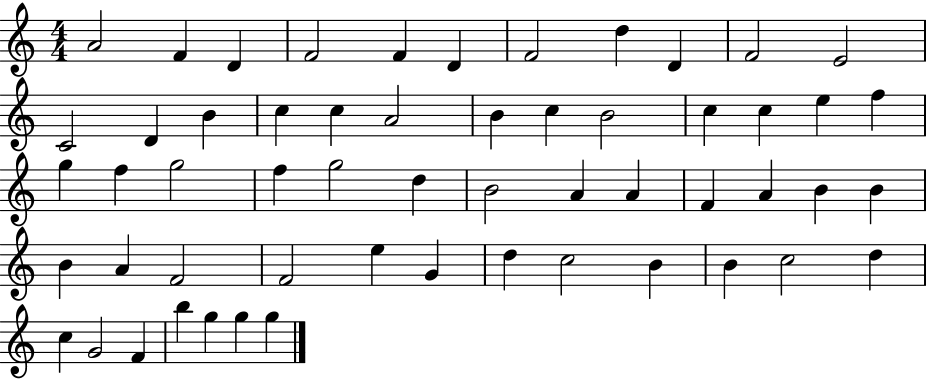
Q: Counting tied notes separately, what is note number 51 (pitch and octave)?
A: G4